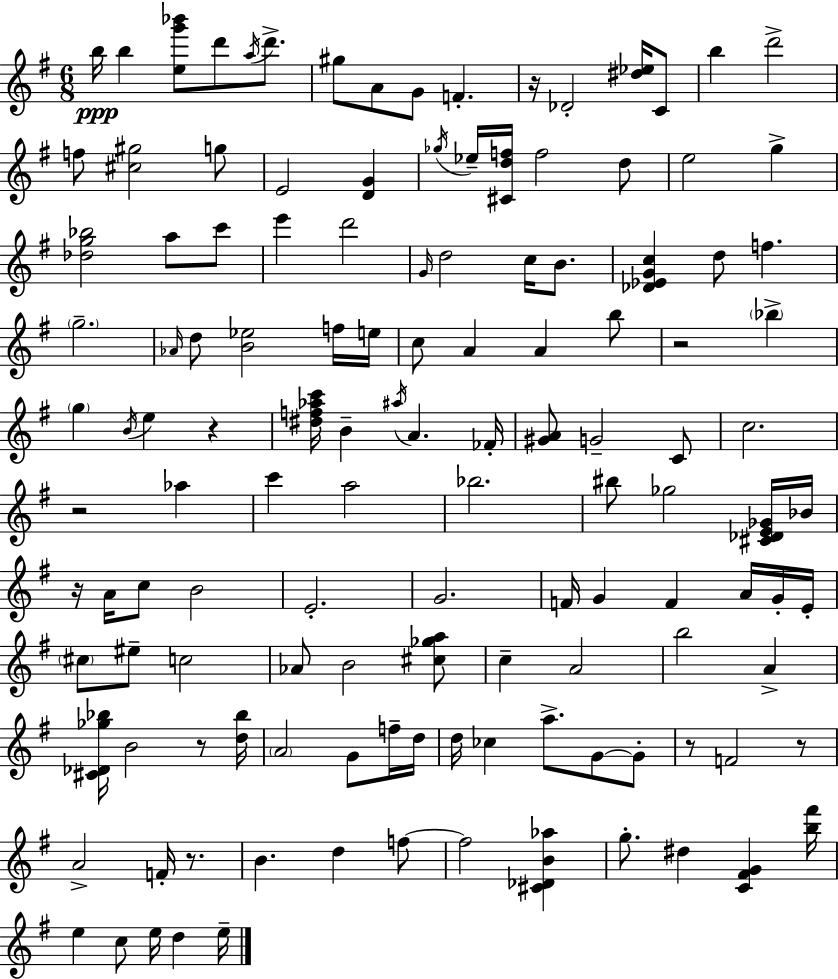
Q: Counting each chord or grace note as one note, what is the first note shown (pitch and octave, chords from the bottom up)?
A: B5